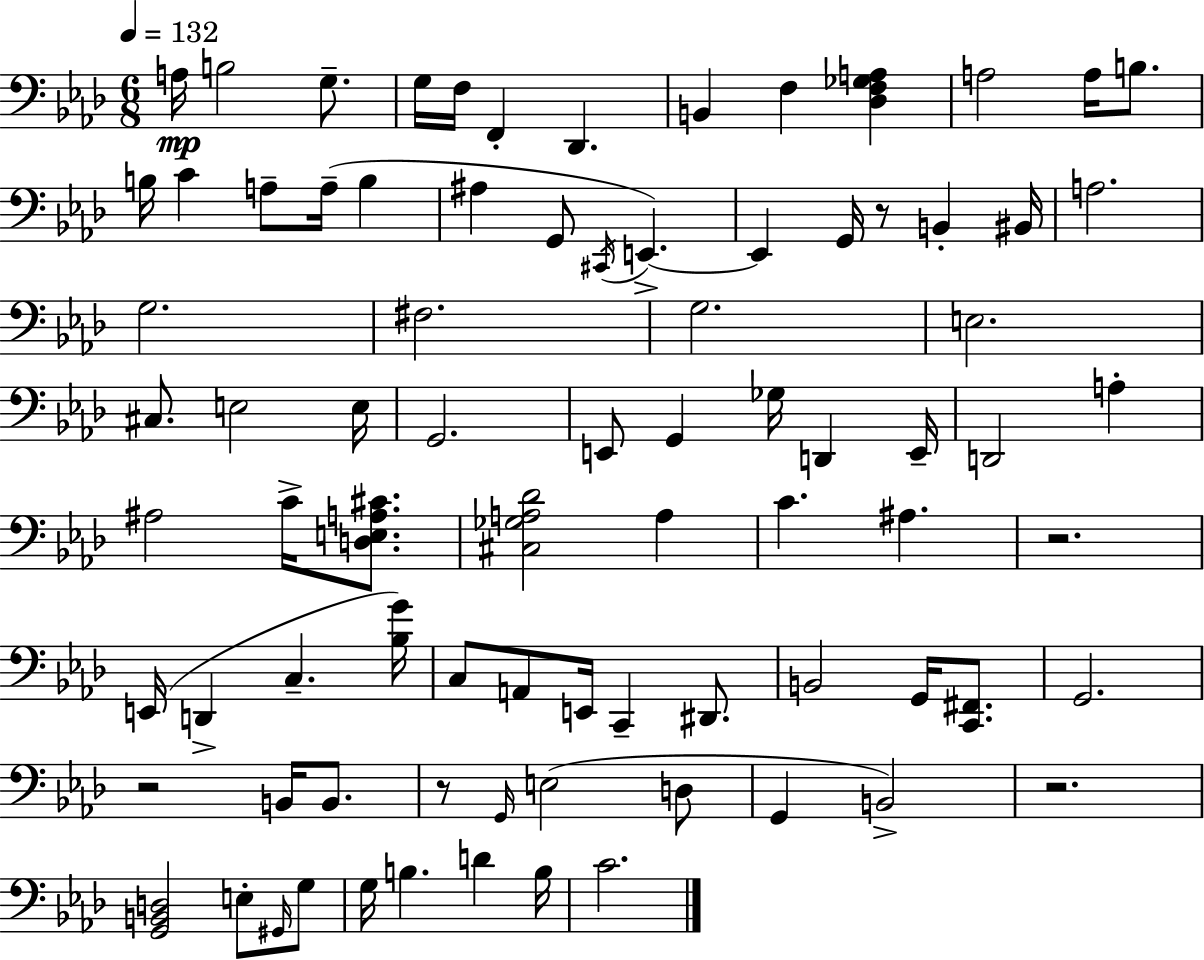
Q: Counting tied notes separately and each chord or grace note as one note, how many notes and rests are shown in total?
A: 83